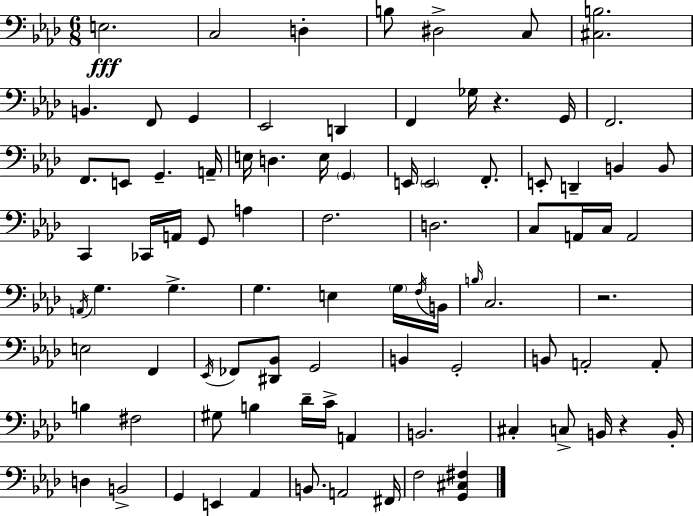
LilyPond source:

{
  \clef bass
  \numericTimeSignature
  \time 6/8
  \key aes \major
  e2.\fff | c2 d4-. | b8 dis2-> c8 | <cis b>2. | \break b,4. f,8 g,4 | ees,2 d,4 | f,4 ges16 r4. g,16 | f,2. | \break f,8. e,8 g,4.-- a,16-- | e16 d4. e16 \parenthesize g,4 | e,16 \parenthesize e,2 f,8.-. | e,8-. d,4-- b,4 b,8 | \break c,4 ces,16 a,16 g,8 a4 | f2. | d2. | c8 a,16 c16 a,2 | \break \acciaccatura { a,16 } g4. g4.-> | g4. e4 \parenthesize g16 \acciaccatura { f16 } b,16 | \grace { b16 } c2. | r2. | \break e2 f,4 | \acciaccatura { ees,16 } fes,8 <dis, bes,>8 g,2 | b,4 g,2-. | b,8 a,2-. a,8-. | \break b4 fis2 | gis8 b4 des'16-- c'16-> a,4 | b,2. | cis4-. c8-> b,16 r4 b,16-. | \break d4 b,2-> | g,4 e,4 aes,4 | b,8. a,2 fis,16 | f2 <g, cis fis>4 | \break \bar "|."
}